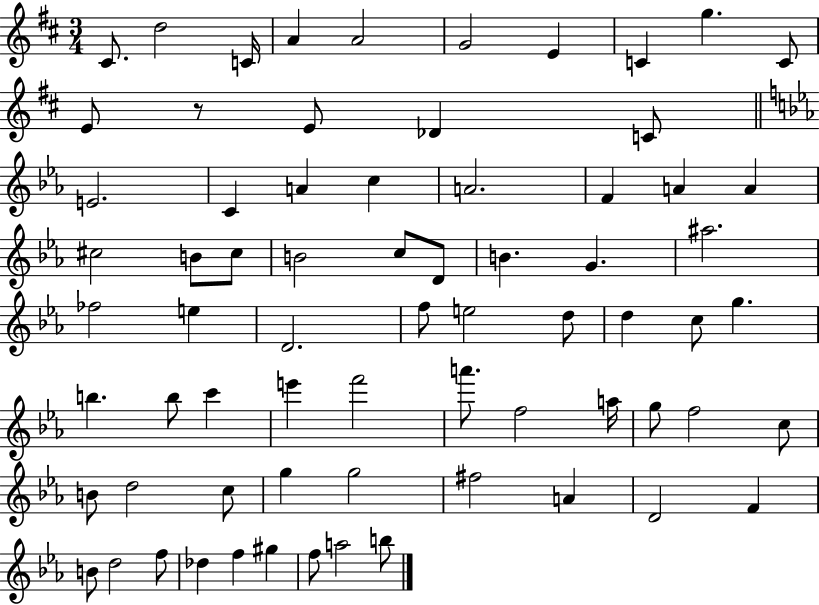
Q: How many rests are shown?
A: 1